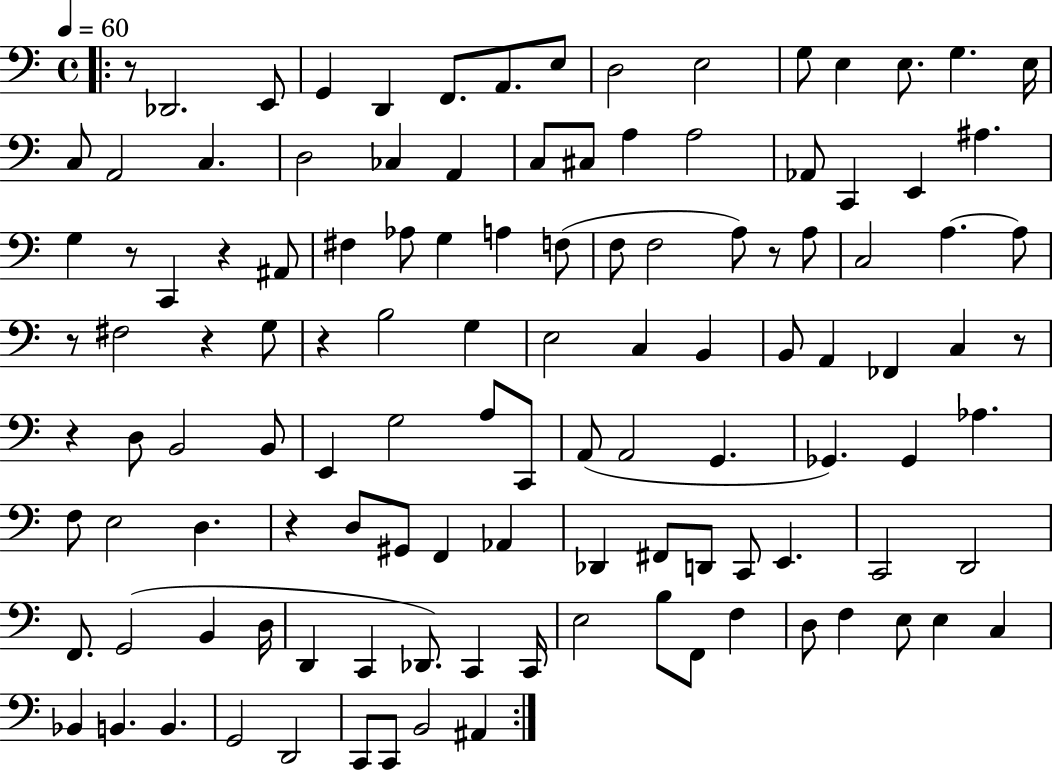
{
  \clef bass
  \time 4/4
  \defaultTimeSignature
  \key c \major
  \tempo 4 = 60
  \repeat volta 2 { \bar ".|:" r8 des,2. e,8 | g,4 d,4 f,8. a,8. e8 | d2 e2 | g8 e4 e8. g4. e16 | \break c8 a,2 c4. | d2 ces4 a,4 | c8 cis8 a4 a2 | aes,8 c,4 e,4 ais4. | \break g4 r8 c,4 r4 ais,8 | fis4 aes8 g4 a4 f8( | f8 f2 a8) r8 a8 | c2 a4.~ a8 | \break r8 fis2 r4 g8 | r4 b2 g4 | e2 c4 b,4 | b,8 a,4 fes,4 c4 r8 | \break r4 d8 b,2 b,8 | e,4 g2 a8 c,8 | a,8( a,2 g,4. | ges,4.) ges,4 aes4. | \break f8 e2 d4. | r4 d8 gis,8 f,4 aes,4 | des,4 fis,8 d,8 c,8 e,4. | c,2 d,2 | \break f,8. g,2( b,4 d16 | d,4 c,4 des,8.) c,4 c,16 | e2 b8 f,8 f4 | d8 f4 e8 e4 c4 | \break bes,4 b,4. b,4. | g,2 d,2 | c,8 c,8 b,2 ais,4 | }
}